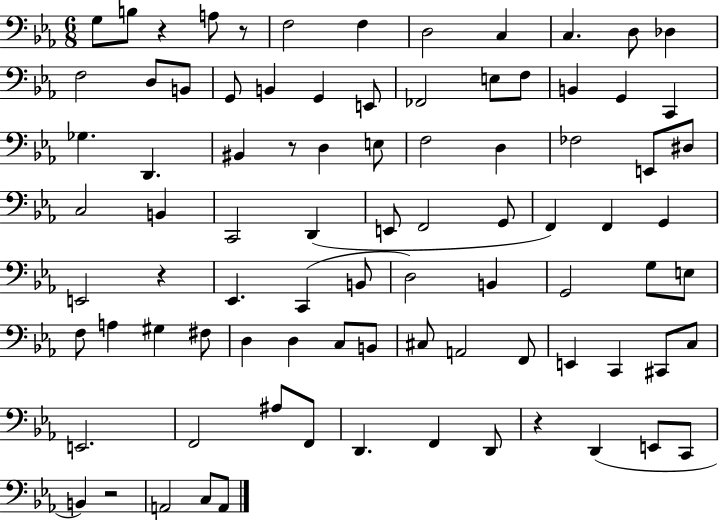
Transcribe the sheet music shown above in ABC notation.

X:1
T:
M:6/8
L:1/8
K:Eb clef=bass
G, =B, z2 =A, z | F,4 F,2 | D,4 C,2 | C,3 D, _D,2 |
F,4 D, =B,, | G,, =B,,2 G,,2 =E,, | _F,,4 =E, =F, | =B,,2 G,,2 C,,2 |
_G,3 D,,3 | ^B,,2 z D,2 =E, | F,4 D,2 | _F,4 =E,, ^D, |
C,4 =B,,2 | C,,4 (D,,2 | =E,, F,,4 G,, | F,,2) F,,2 G,,2 |
=E,,4 z2 | E,,3 (C,,2 =B,, | D,4) =B,,2 | G,,4 G, =E, |
F, =A,2 ^G,2 ^F, | D,2 D,2 C, =B,, | ^C, =A,,4 F,, | =E,,2 C,,2 ^C,, =C, |
=E,,6 | F,,4 ^A, F,, | D,,3 F,,2 D,, | z2 (D,,2 =E,, C,, |
=B,,2) z4 | =A,,4 C, =A,, |]